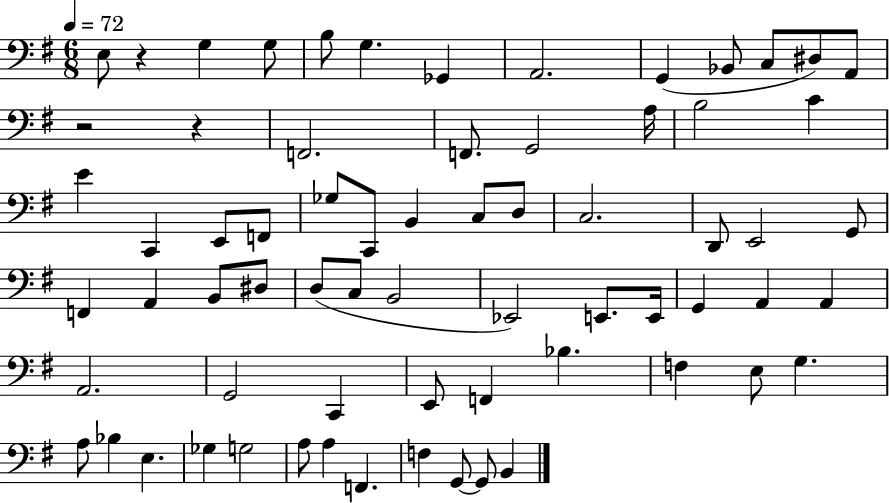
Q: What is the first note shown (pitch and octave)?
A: E3